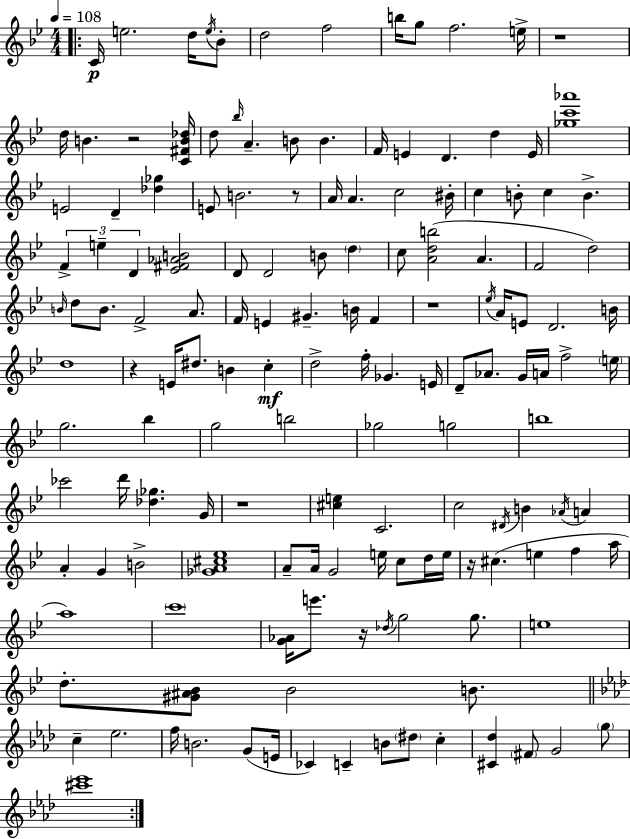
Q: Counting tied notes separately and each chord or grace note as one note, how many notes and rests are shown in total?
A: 150